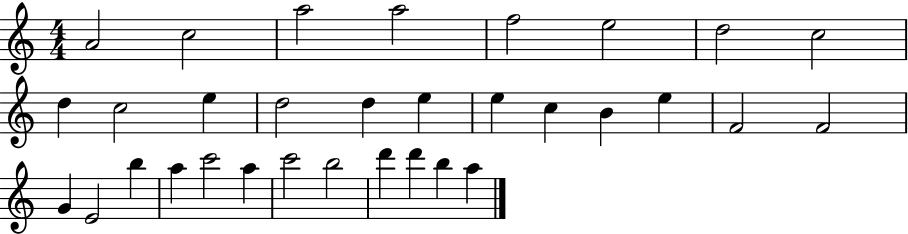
X:1
T:
M:4/4
L:1/8
K:C
A4 c4 | a4 a4 | f4 e4 | d4 c4 |
d2 c4 e2 | d4 d2 e2 | e2 c2 B2 e2 | F4 F4 |
G2 E4 b2 | a2 c'4 a2 | c'4 b4 | d'2 d'2 b2 a2 |]